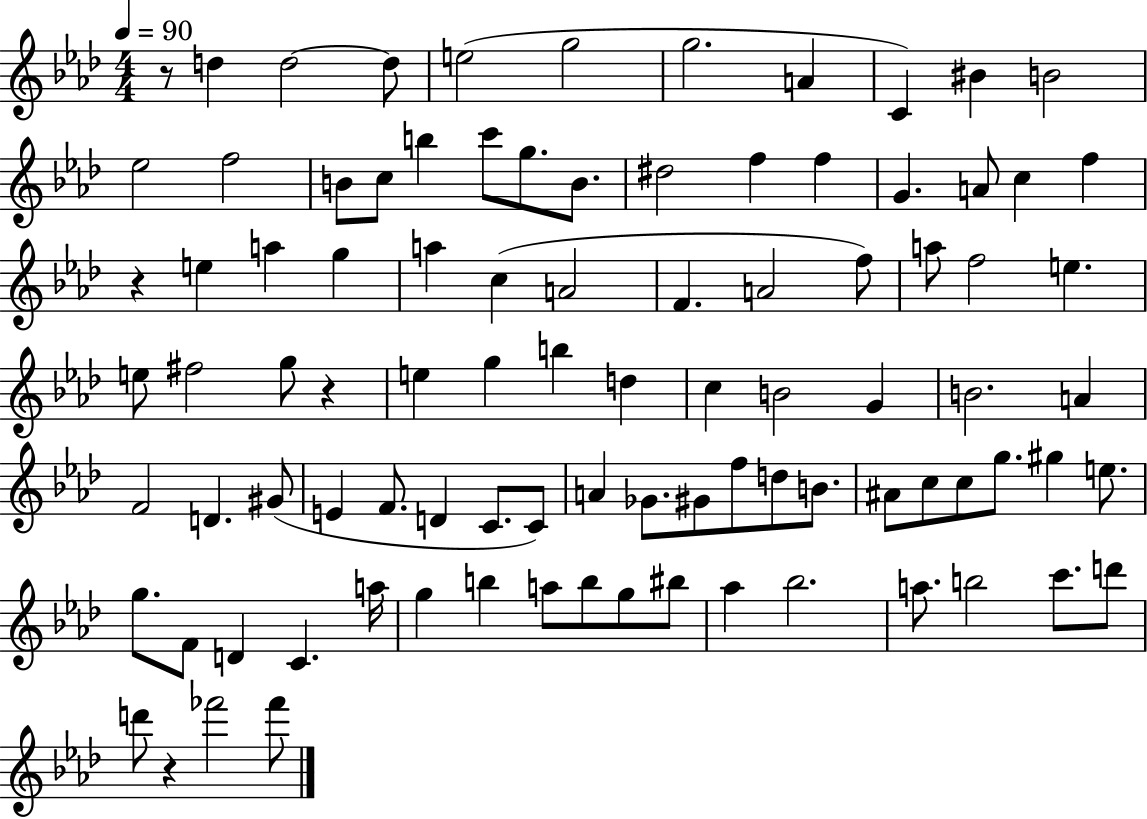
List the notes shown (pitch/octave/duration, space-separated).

R/e D5/q D5/h D5/e E5/h G5/h G5/h. A4/q C4/q B#4/q B4/h Eb5/h F5/h B4/e C5/e B5/q C6/e G5/e. B4/e. D#5/h F5/q F5/q G4/q. A4/e C5/q F5/q R/q E5/q A5/q G5/q A5/q C5/q A4/h F4/q. A4/h F5/e A5/e F5/h E5/q. E5/e F#5/h G5/e R/q E5/q G5/q B5/q D5/q C5/q B4/h G4/q B4/h. A4/q F4/h D4/q. G#4/e E4/q F4/e. D4/q C4/e. C4/e A4/q Gb4/e. G#4/e F5/e D5/e B4/e. A#4/e C5/e C5/e G5/e. G#5/q E5/e. G5/e. F4/e D4/q C4/q. A5/s G5/q B5/q A5/e B5/e G5/e B#5/e Ab5/q Bb5/h. A5/e. B5/h C6/e. D6/e D6/e R/q Fb6/h Fb6/e